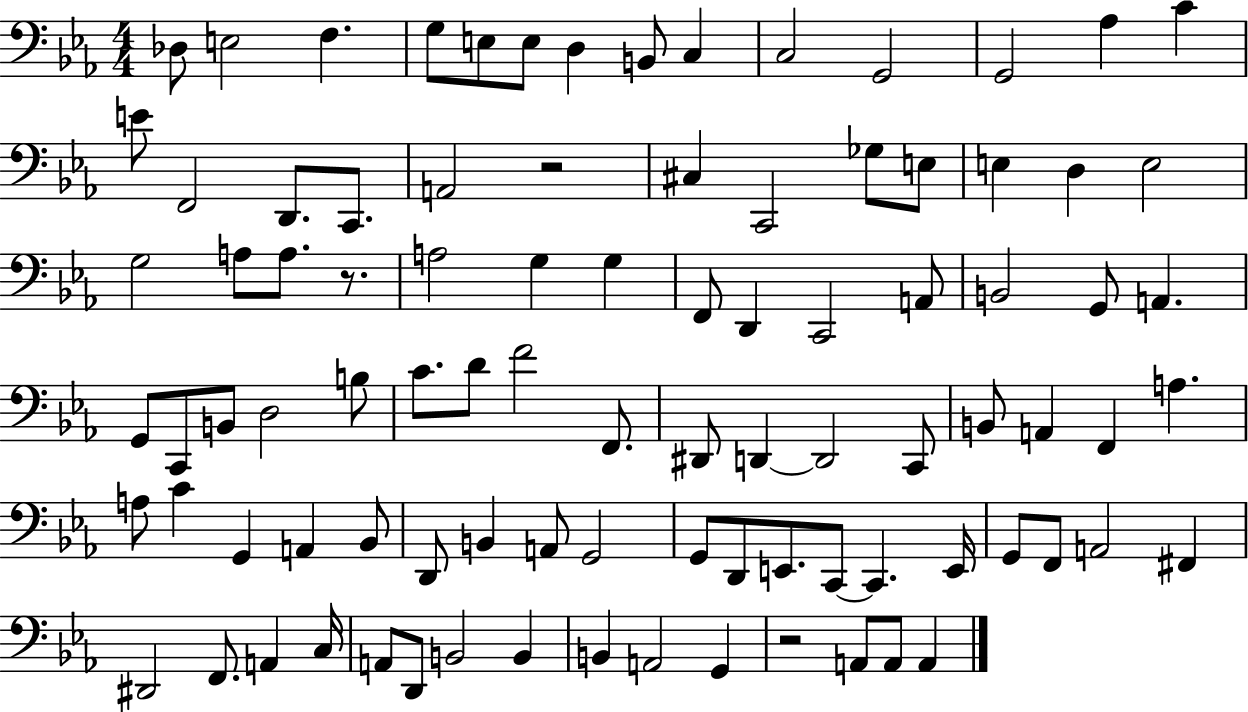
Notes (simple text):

Db3/e E3/h F3/q. G3/e E3/e E3/e D3/q B2/e C3/q C3/h G2/h G2/h Ab3/q C4/q E4/e F2/h D2/e. C2/e. A2/h R/h C#3/q C2/h Gb3/e E3/e E3/q D3/q E3/h G3/h A3/e A3/e. R/e. A3/h G3/q G3/q F2/e D2/q C2/h A2/e B2/h G2/e A2/q. G2/e C2/e B2/e D3/h B3/e C4/e. D4/e F4/h F2/e. D#2/e D2/q D2/h C2/e B2/e A2/q F2/q A3/q. A3/e C4/q G2/q A2/q Bb2/e D2/e B2/q A2/e G2/h G2/e D2/e E2/e. C2/e C2/q. E2/s G2/e F2/e A2/h F#2/q D#2/h F2/e. A2/q C3/s A2/e D2/e B2/h B2/q B2/q A2/h G2/q R/h A2/e A2/e A2/q